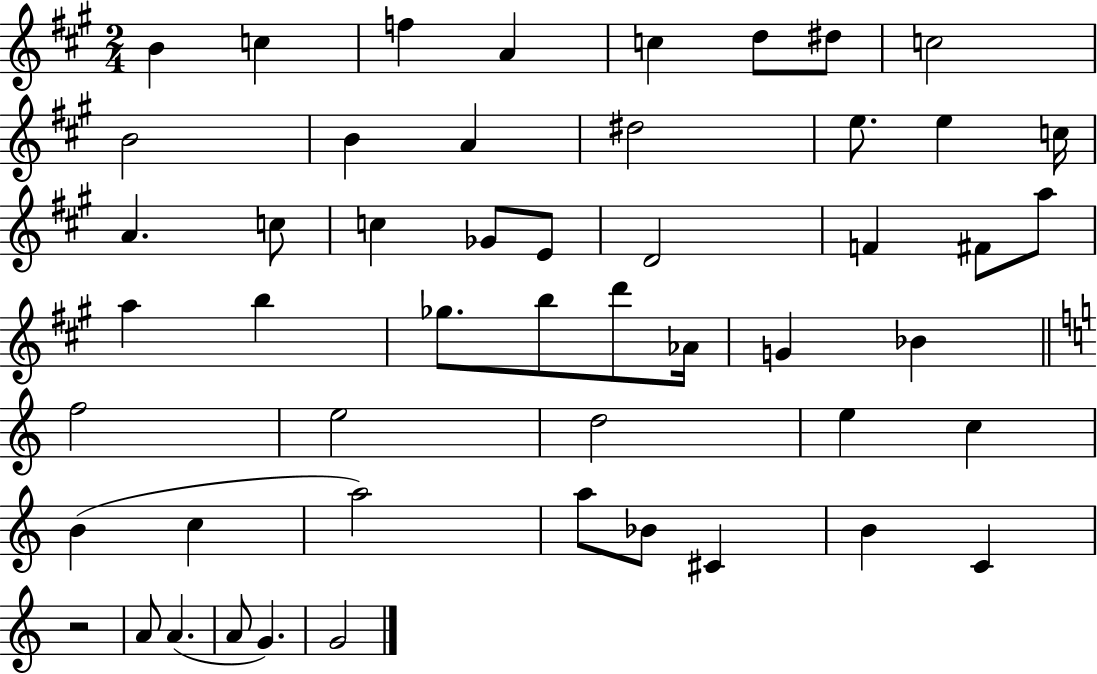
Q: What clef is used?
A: treble